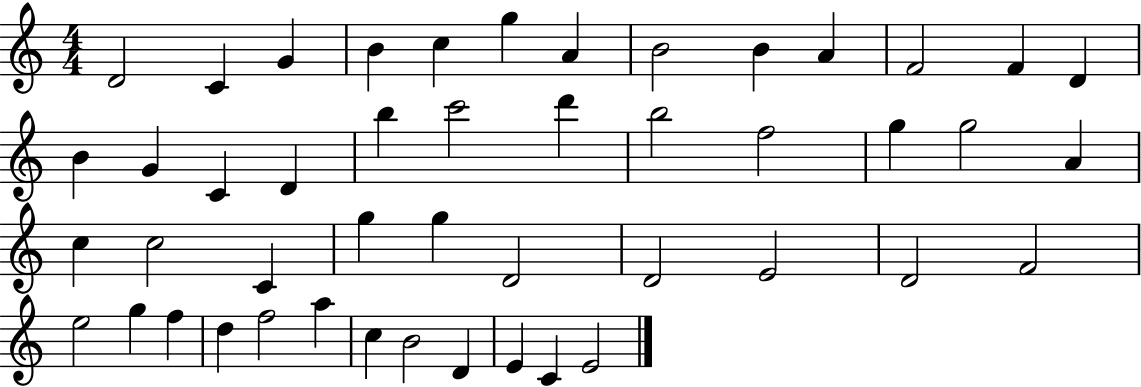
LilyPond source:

{
  \clef treble
  \numericTimeSignature
  \time 4/4
  \key c \major
  d'2 c'4 g'4 | b'4 c''4 g''4 a'4 | b'2 b'4 a'4 | f'2 f'4 d'4 | \break b'4 g'4 c'4 d'4 | b''4 c'''2 d'''4 | b''2 f''2 | g''4 g''2 a'4 | \break c''4 c''2 c'4 | g''4 g''4 d'2 | d'2 e'2 | d'2 f'2 | \break e''2 g''4 f''4 | d''4 f''2 a''4 | c''4 b'2 d'4 | e'4 c'4 e'2 | \break \bar "|."
}